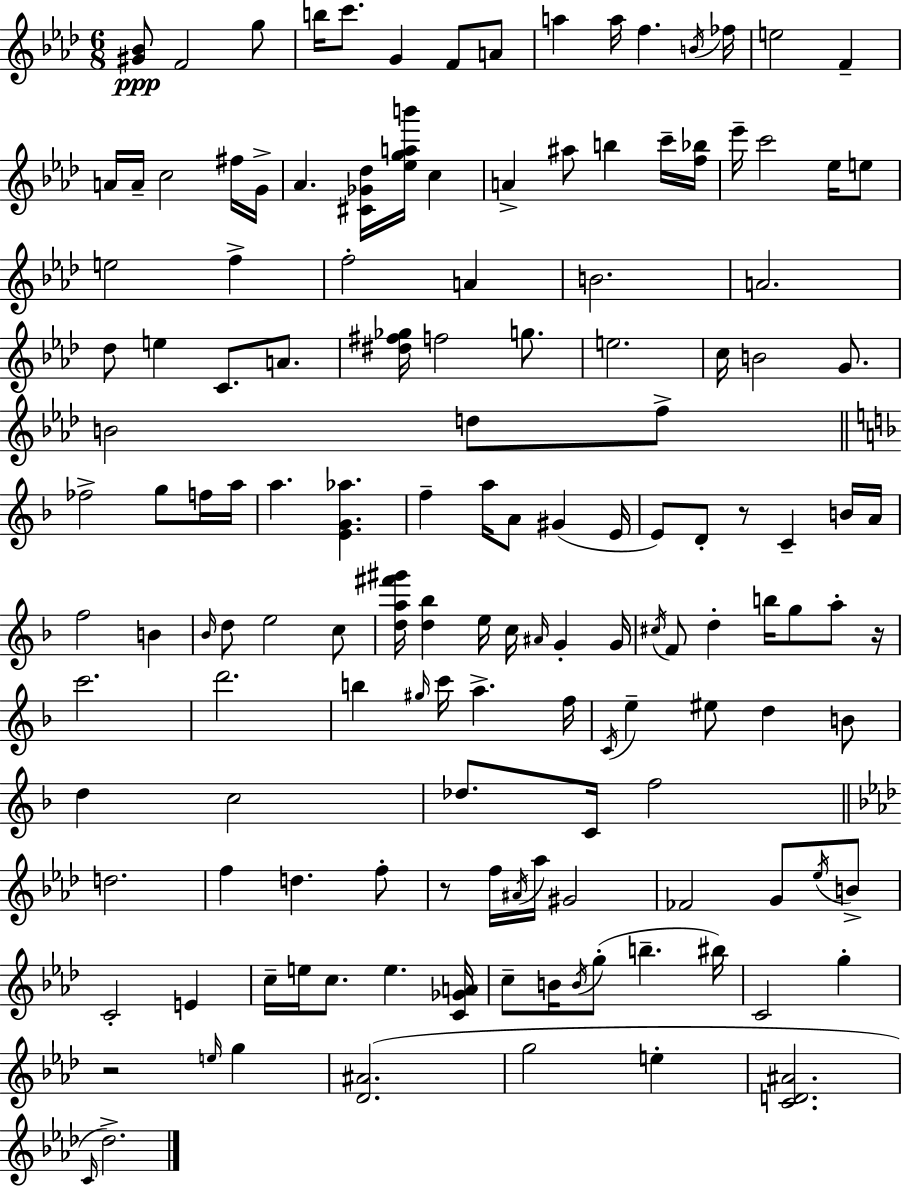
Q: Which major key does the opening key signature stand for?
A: Ab major